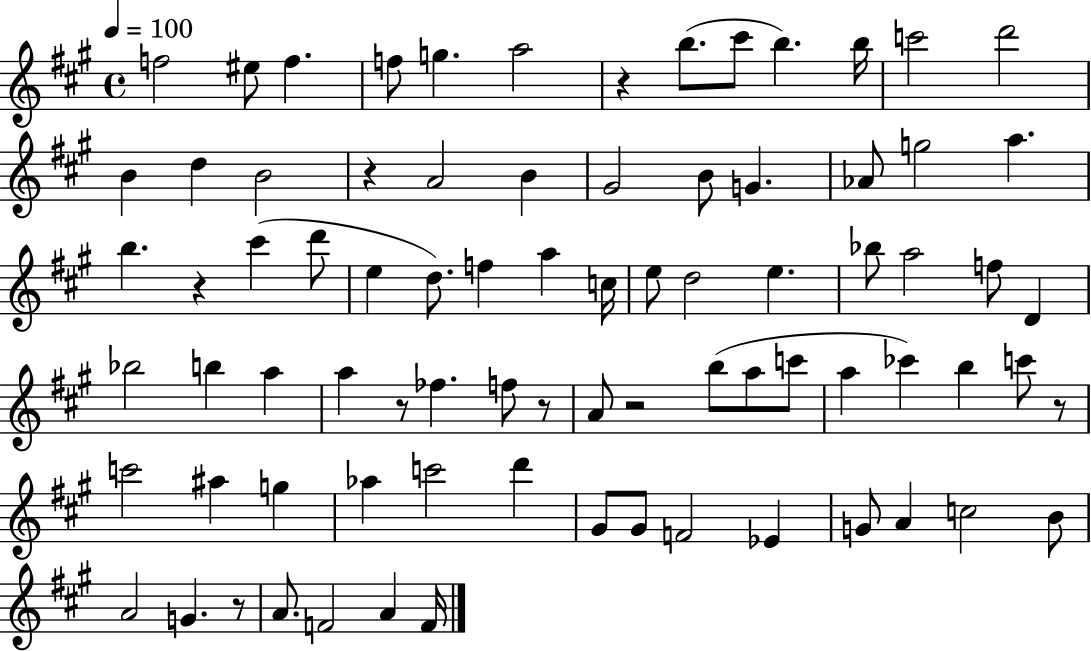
F5/h E#5/e F5/q. F5/e G5/q. A5/h R/q B5/e. C#6/e B5/q. B5/s C6/h D6/h B4/q D5/q B4/h R/q A4/h B4/q G#4/h B4/e G4/q. Ab4/e G5/h A5/q. B5/q. R/q C#6/q D6/e E5/q D5/e. F5/q A5/q C5/s E5/e D5/h E5/q. Bb5/e A5/h F5/e D4/q Bb5/h B5/q A5/q A5/q R/e Fb5/q. F5/e R/e A4/e R/h B5/e A5/e C6/e A5/q Cb6/q B5/q C6/e R/e C6/h A#5/q G5/q Ab5/q C6/h D6/q G#4/e G#4/e F4/h Eb4/q G4/e A4/q C5/h B4/e A4/h G4/q. R/e A4/e. F4/h A4/q F4/s